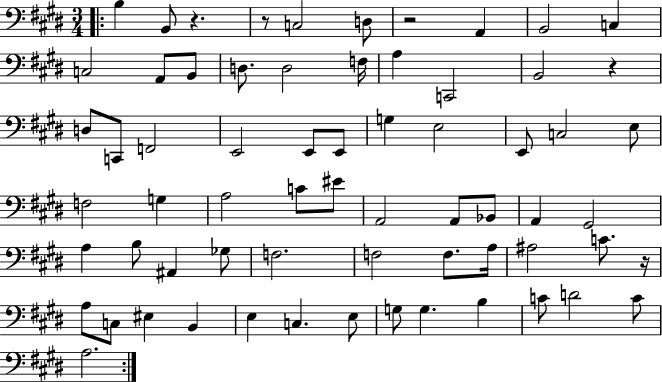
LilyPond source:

{
  \clef bass
  \numericTimeSignature
  \time 3/4
  \key e \major
  \repeat volta 2 { \bar ".|:" b4 b,8 r4. | r8 c2 d8 | r2 a,4 | b,2 c4 | \break c2 a,8 b,8 | d8. d2 f16 | a4 c,2 | b,2 r4 | \break d8 c,8 f,2 | e,2 e,8 e,8 | g4 e2 | e,8 c2 e8 | \break f2 g4 | a2 c'8 eis'8 | a,2 a,8 bes,8 | a,4 gis,2 | \break a4 b8 ais,4 ges8 | f2. | f2 f8. a16 | ais2 c'8. r16 | \break a8 c8 eis4 b,4 | e4 c4. e8 | g8 g4. b4 | c'8 d'2 c'8 | \break a2. | }
}